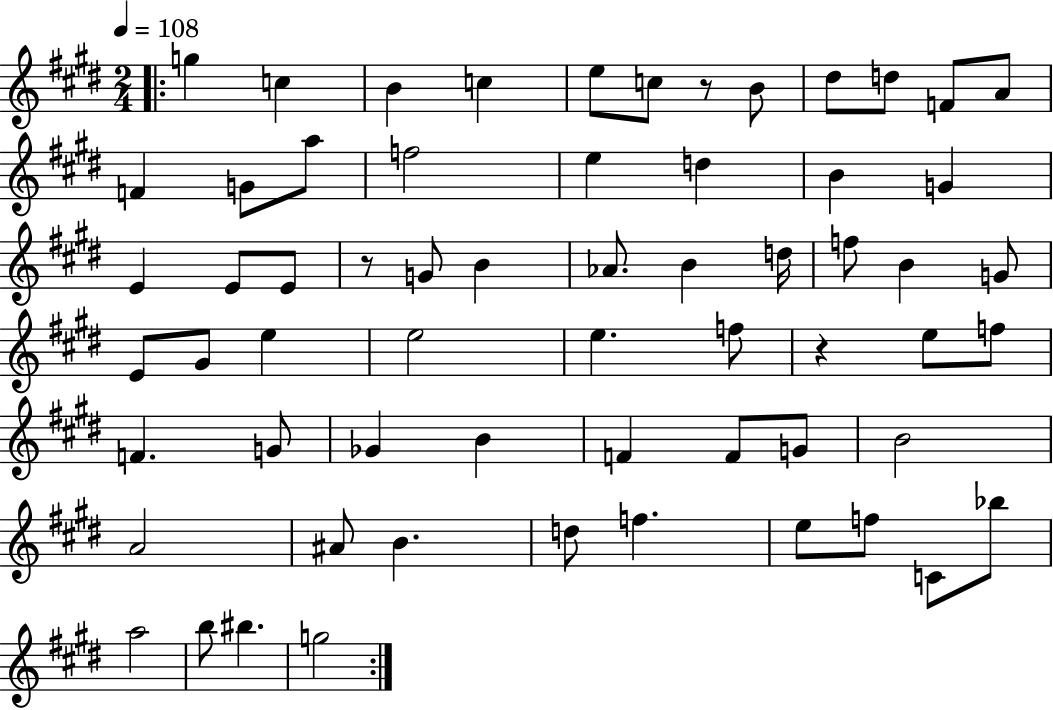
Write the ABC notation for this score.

X:1
T:
M:2/4
L:1/8
Q:1/4=108
K:E
|: =g2 =c2 | B2 =c2 | e =c z B | d =d =F A |
=F2 =G a | =f4 | e2 =d2 | B2 =G2 |
E2 E E | z =G B2 | _A3/2 B2 =d/2 | =f B2 =G |
E G e2 | e4 | e3 =f | z2 e =f |
=F3 =G | _G2 B2 | =F2 =F =G | B4 |
A4 | ^A B3 | =d =f3 | e =f =C _b |
a4 | b ^b3 | =g4 :|